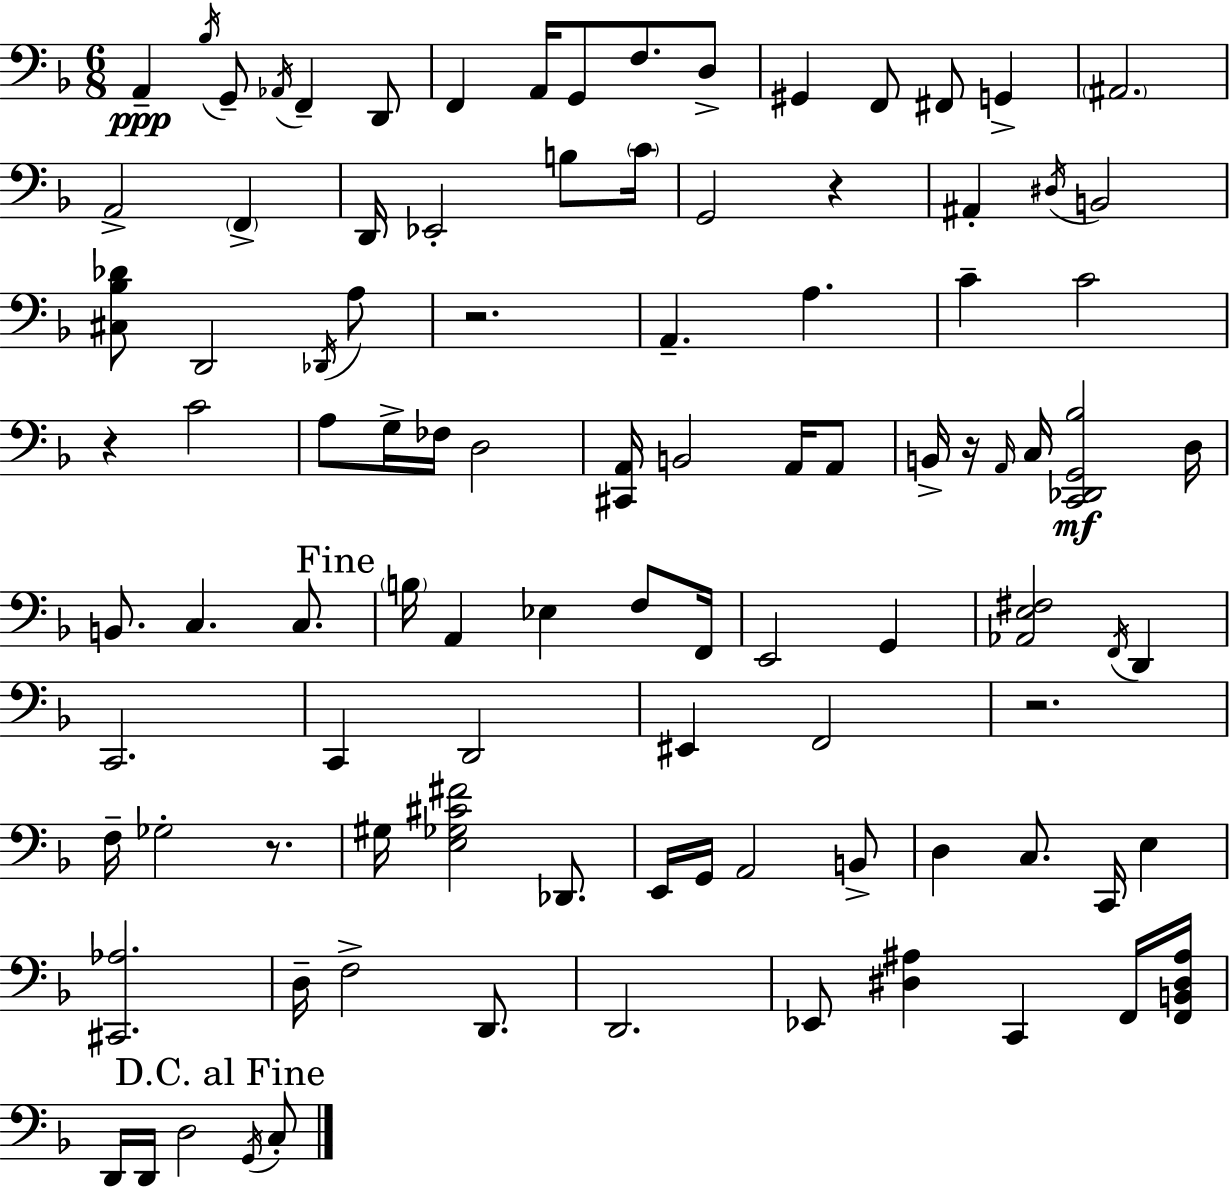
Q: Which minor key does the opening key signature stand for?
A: D minor